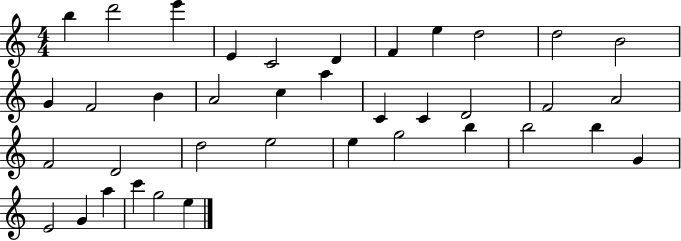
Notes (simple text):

B5/q D6/h E6/q E4/q C4/h D4/q F4/q E5/q D5/h D5/h B4/h G4/q F4/h B4/q A4/h C5/q A5/q C4/q C4/q D4/h F4/h A4/h F4/h D4/h D5/h E5/h E5/q G5/h B5/q B5/h B5/q G4/q E4/h G4/q A5/q C6/q G5/h E5/q